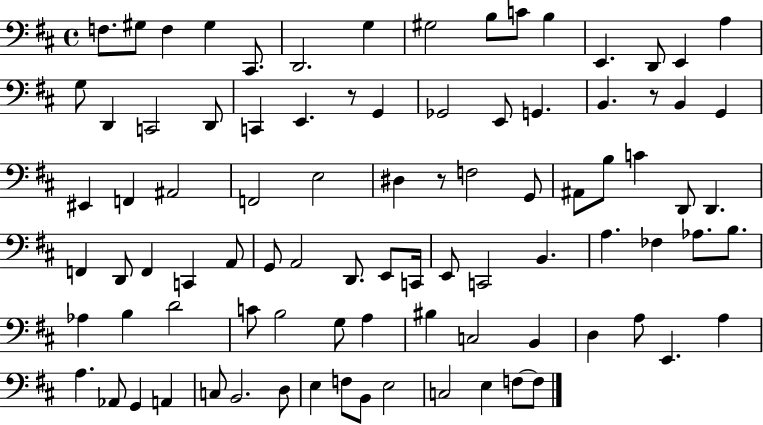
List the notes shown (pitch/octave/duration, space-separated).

F3/e. G#3/e F3/q G#3/q C#2/e. D2/h. G3/q G#3/h B3/e C4/e B3/q E2/q. D2/e E2/q A3/q G3/e D2/q C2/h D2/e C2/q E2/q. R/e G2/q Gb2/h E2/e G2/q. B2/q. R/e B2/q G2/q E#2/q F2/q A#2/h F2/h E3/h D#3/q R/e F3/h G2/e A#2/e B3/e C4/q D2/e D2/q. F2/q D2/e F2/q C2/q A2/e G2/e A2/h D2/e. E2/e C2/s E2/e C2/h B2/q. A3/q. Fb3/q Ab3/e. B3/e. Ab3/q B3/q D4/h C4/e B3/h G3/e A3/q B#3/q C3/h B2/q D3/q A3/e E2/q. A3/q A3/q. Ab2/e G2/q A2/q C3/e B2/h. D3/e E3/q F3/e B2/e E3/h C3/h E3/q F3/e F3/e